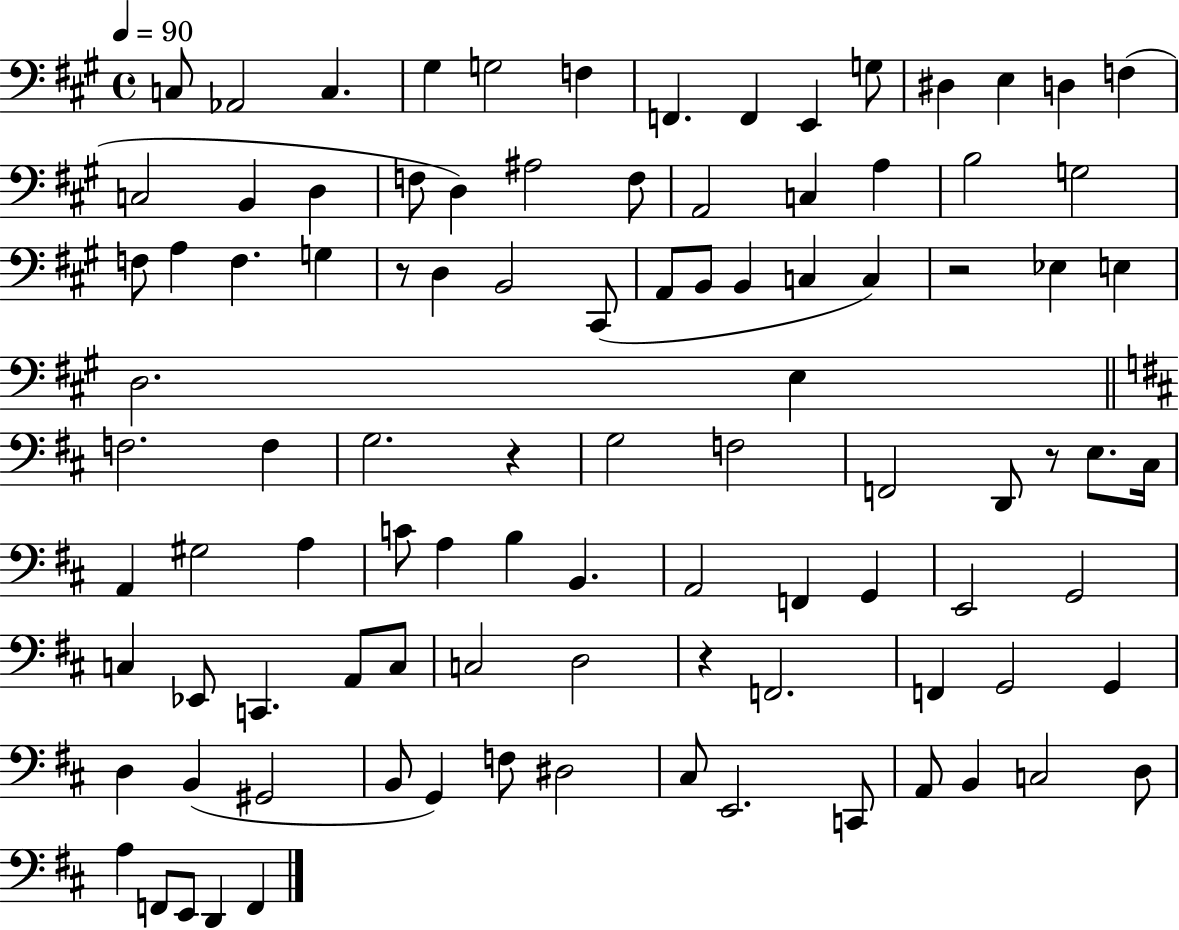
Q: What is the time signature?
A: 4/4